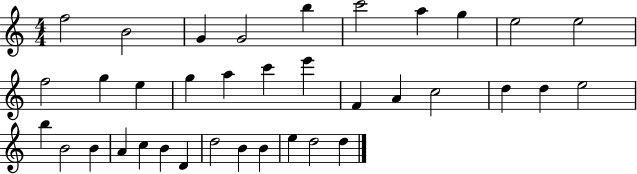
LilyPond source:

{
  \clef treble
  \numericTimeSignature
  \time 4/4
  \key c \major
  f''2 b'2 | g'4 g'2 b''4 | c'''2 a''4 g''4 | e''2 e''2 | \break f''2 g''4 e''4 | g''4 a''4 c'''4 e'''4 | f'4 a'4 c''2 | d''4 d''4 e''2 | \break b''4 b'2 b'4 | a'4 c''4 b'4 d'4 | d''2 b'4 b'4 | e''4 d''2 d''4 | \break \bar "|."
}